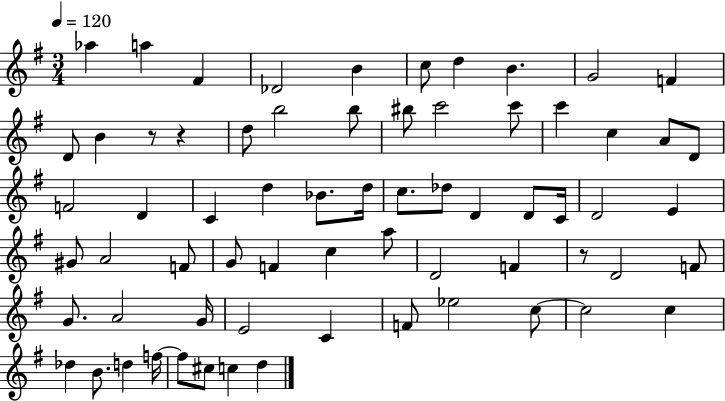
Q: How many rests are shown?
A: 3